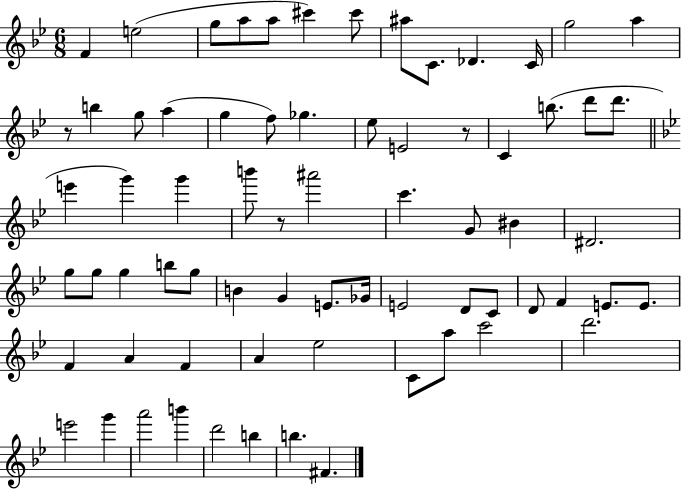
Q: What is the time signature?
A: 6/8